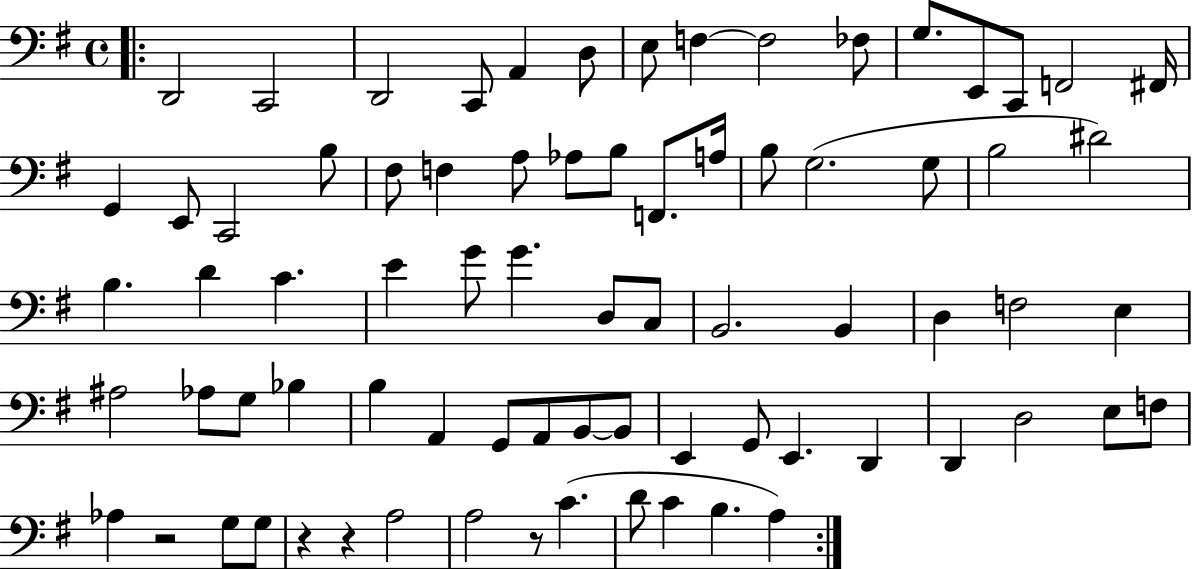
D2/h C2/h D2/h C2/e A2/q D3/e E3/e F3/q F3/h Fb3/e G3/e. E2/e C2/e F2/h F#2/s G2/q E2/e C2/h B3/e F#3/e F3/q A3/e Ab3/e B3/e F2/e. A3/s B3/e G3/h. G3/e B3/h D#4/h B3/q. D4/q C4/q. E4/q G4/e G4/q. D3/e C3/e B2/h. B2/q D3/q F3/h E3/q A#3/h Ab3/e G3/e Bb3/q B3/q A2/q G2/e A2/e B2/e B2/e E2/q G2/e E2/q. D2/q D2/q D3/h E3/e F3/e Ab3/q R/h G3/e G3/e R/q R/q A3/h A3/h R/e C4/q. D4/e C4/q B3/q. A3/q